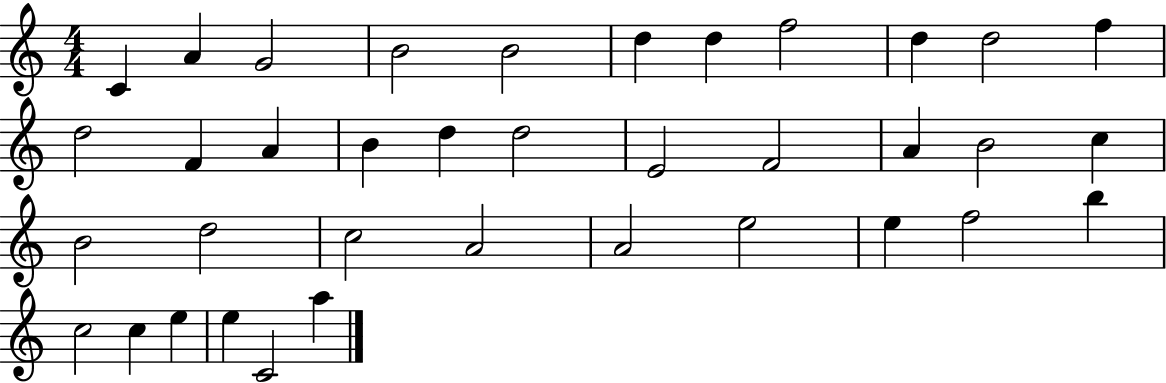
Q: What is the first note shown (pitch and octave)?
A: C4